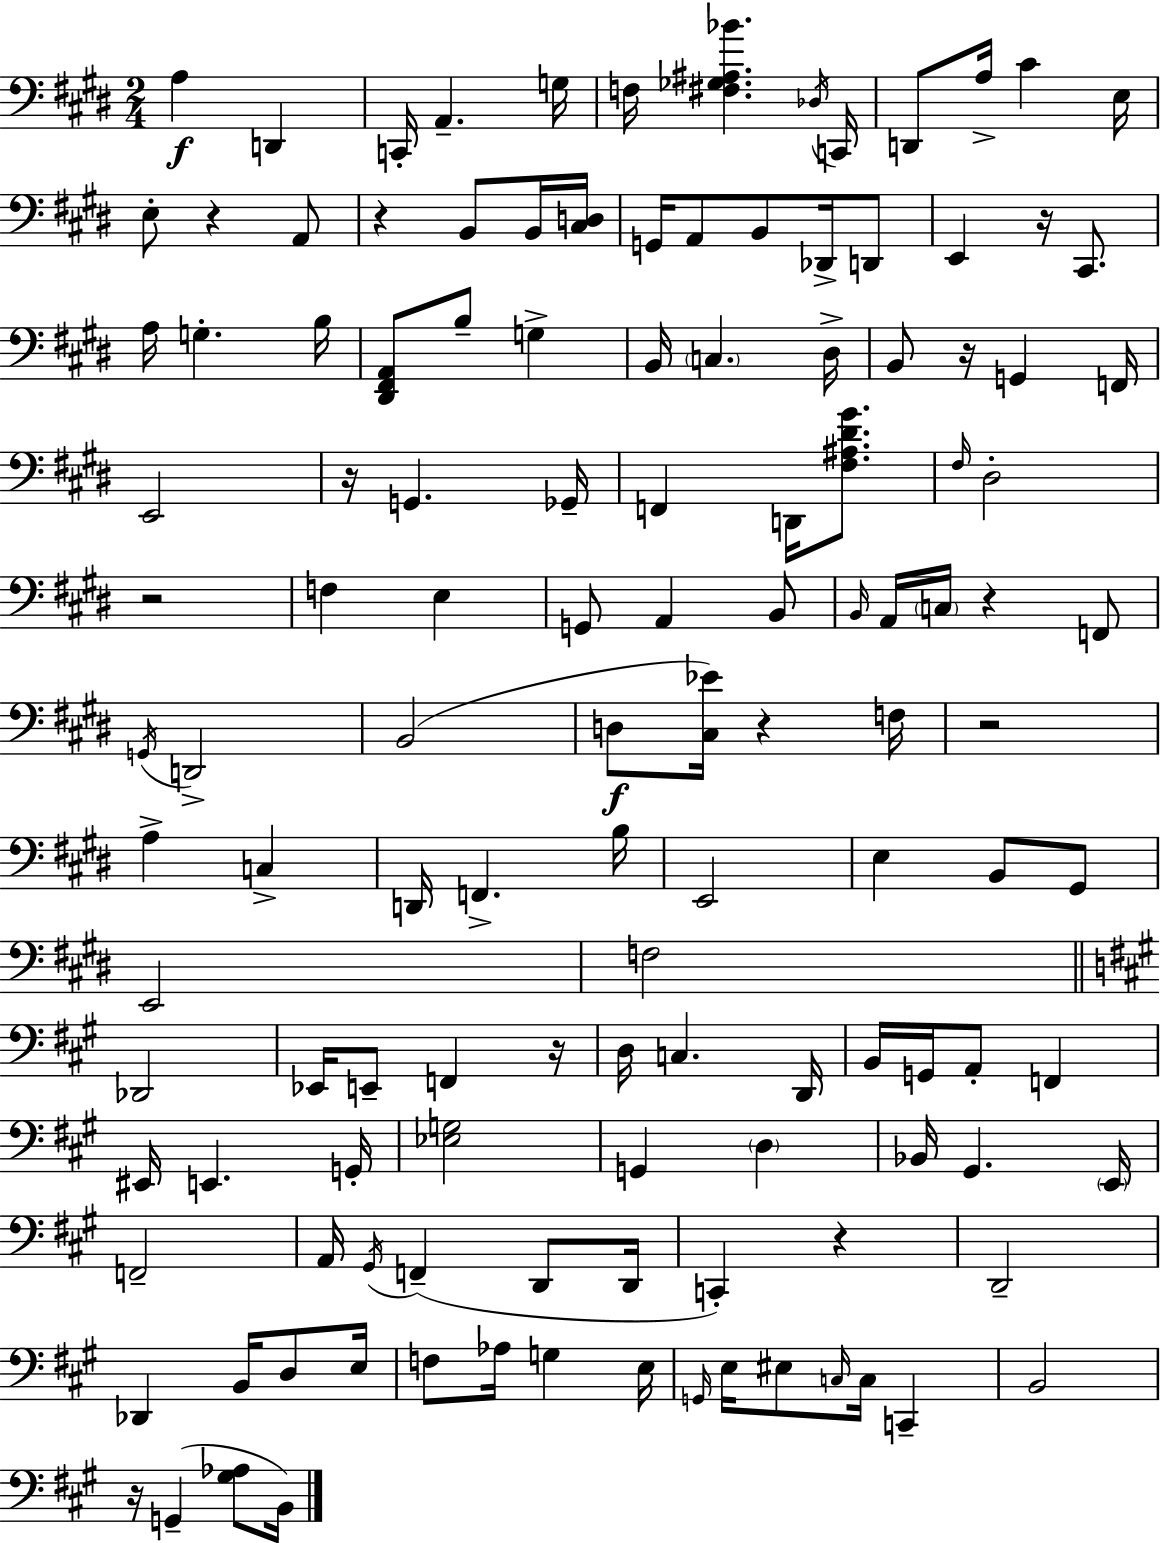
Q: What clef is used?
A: bass